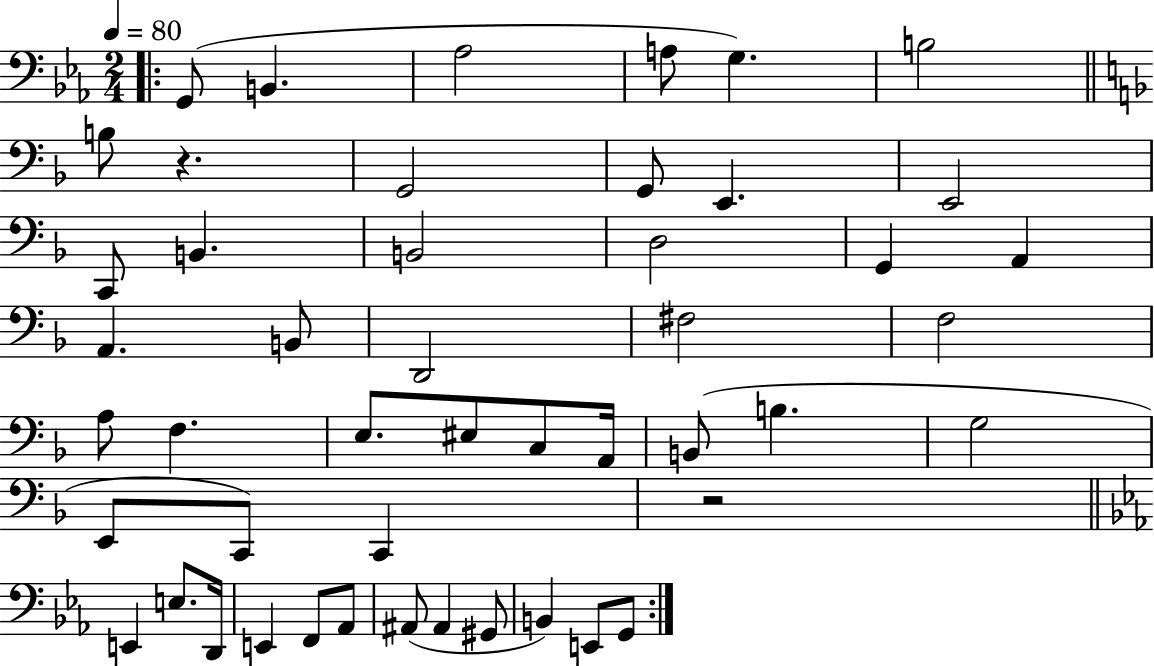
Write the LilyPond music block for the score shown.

{
  \clef bass
  \numericTimeSignature
  \time 2/4
  \key ees \major
  \tempo 4 = 80
  \repeat volta 2 { \bar ".|:" g,8( b,4. | aes2 | a8 g4.) | b2 | \break \bar "||" \break \key f \major b8 r4. | g,2 | g,8 e,4. | e,2 | \break c,8 b,4. | b,2 | d2 | g,4 a,4 | \break a,4. b,8 | d,2 | fis2 | f2 | \break a8 f4. | e8. eis8 c8 a,16 | b,8( b4. | g2 | \break e,8 c,8) c,4 | r2 | \bar "||" \break \key c \minor e,4 e8. d,16 | e,4 f,8 aes,8 | ais,8( ais,4 gis,8 | b,4) e,8 g,8 | \break }
}